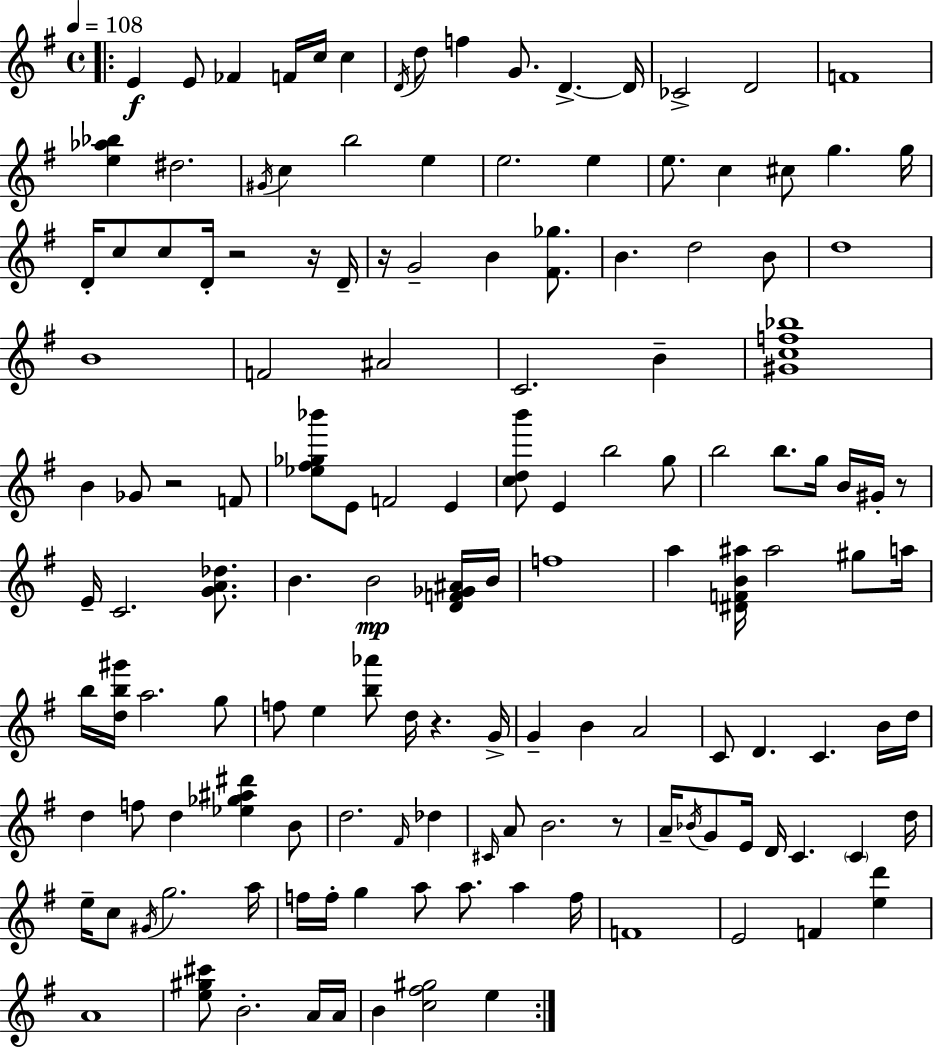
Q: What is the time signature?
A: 4/4